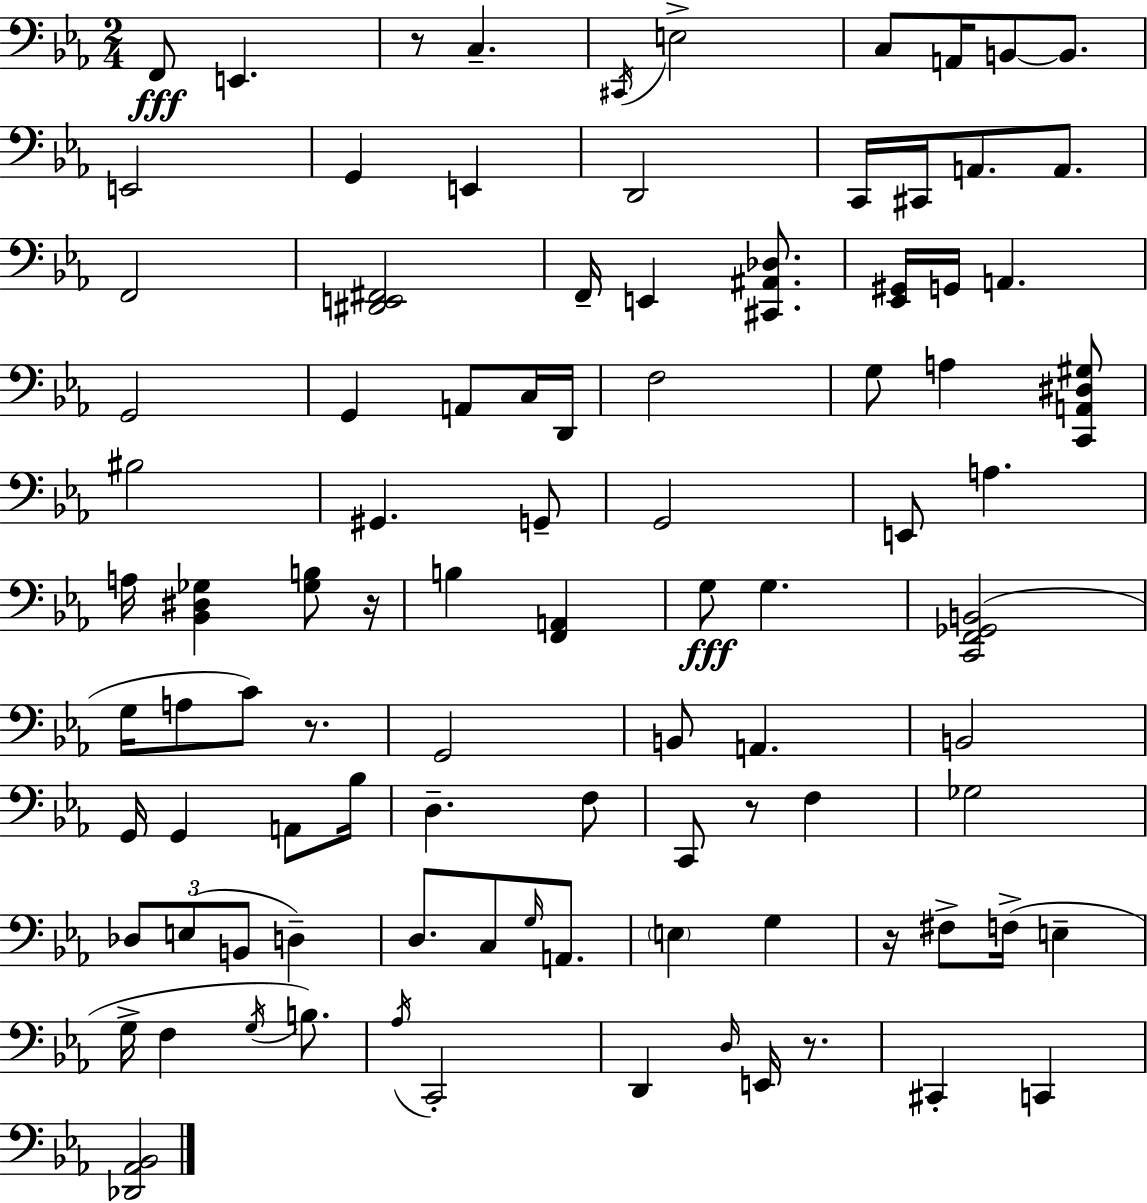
F2/e E2/q. R/e C3/q. {C#2/s} E3/h C3/e A2/s B2/e B2/e. E2/h G2/q E2/q D2/h C2/s C#2/s A2/e. A2/e. F2/h [D#2,E2,F#2]/h F2/s E2/q [C#2,A#2,Db3]/e. [Eb2,G#2]/s G2/s A2/q. G2/h G2/q A2/e C3/s D2/s F3/h G3/e A3/q [C2,A2,D#3,G#3]/e B#3/h G#2/q. G2/e G2/h E2/e A3/q. A3/s [Bb2,D#3,Gb3]/q [Gb3,B3]/e R/s B3/q [F2,A2]/q G3/e G3/q. [C2,F2,Gb2,B2]/h G3/s A3/e C4/e R/e. G2/h B2/e A2/q. B2/h G2/s G2/q A2/e Bb3/s D3/q. F3/e C2/e R/e F3/q Gb3/h 3(Db3/e E3/e B2/e) D3/q D3/e. C3/e {G3/s} A2/e. E3/q G3/q R/s F#3/e F3/s E3/q G3/s F3/q {G3/s} B3/e. {Ab3/s} C2/h D2/q {D3/s} E2/s R/e. C#2/q C2/q [Db2,Ab2,Bb2]/h